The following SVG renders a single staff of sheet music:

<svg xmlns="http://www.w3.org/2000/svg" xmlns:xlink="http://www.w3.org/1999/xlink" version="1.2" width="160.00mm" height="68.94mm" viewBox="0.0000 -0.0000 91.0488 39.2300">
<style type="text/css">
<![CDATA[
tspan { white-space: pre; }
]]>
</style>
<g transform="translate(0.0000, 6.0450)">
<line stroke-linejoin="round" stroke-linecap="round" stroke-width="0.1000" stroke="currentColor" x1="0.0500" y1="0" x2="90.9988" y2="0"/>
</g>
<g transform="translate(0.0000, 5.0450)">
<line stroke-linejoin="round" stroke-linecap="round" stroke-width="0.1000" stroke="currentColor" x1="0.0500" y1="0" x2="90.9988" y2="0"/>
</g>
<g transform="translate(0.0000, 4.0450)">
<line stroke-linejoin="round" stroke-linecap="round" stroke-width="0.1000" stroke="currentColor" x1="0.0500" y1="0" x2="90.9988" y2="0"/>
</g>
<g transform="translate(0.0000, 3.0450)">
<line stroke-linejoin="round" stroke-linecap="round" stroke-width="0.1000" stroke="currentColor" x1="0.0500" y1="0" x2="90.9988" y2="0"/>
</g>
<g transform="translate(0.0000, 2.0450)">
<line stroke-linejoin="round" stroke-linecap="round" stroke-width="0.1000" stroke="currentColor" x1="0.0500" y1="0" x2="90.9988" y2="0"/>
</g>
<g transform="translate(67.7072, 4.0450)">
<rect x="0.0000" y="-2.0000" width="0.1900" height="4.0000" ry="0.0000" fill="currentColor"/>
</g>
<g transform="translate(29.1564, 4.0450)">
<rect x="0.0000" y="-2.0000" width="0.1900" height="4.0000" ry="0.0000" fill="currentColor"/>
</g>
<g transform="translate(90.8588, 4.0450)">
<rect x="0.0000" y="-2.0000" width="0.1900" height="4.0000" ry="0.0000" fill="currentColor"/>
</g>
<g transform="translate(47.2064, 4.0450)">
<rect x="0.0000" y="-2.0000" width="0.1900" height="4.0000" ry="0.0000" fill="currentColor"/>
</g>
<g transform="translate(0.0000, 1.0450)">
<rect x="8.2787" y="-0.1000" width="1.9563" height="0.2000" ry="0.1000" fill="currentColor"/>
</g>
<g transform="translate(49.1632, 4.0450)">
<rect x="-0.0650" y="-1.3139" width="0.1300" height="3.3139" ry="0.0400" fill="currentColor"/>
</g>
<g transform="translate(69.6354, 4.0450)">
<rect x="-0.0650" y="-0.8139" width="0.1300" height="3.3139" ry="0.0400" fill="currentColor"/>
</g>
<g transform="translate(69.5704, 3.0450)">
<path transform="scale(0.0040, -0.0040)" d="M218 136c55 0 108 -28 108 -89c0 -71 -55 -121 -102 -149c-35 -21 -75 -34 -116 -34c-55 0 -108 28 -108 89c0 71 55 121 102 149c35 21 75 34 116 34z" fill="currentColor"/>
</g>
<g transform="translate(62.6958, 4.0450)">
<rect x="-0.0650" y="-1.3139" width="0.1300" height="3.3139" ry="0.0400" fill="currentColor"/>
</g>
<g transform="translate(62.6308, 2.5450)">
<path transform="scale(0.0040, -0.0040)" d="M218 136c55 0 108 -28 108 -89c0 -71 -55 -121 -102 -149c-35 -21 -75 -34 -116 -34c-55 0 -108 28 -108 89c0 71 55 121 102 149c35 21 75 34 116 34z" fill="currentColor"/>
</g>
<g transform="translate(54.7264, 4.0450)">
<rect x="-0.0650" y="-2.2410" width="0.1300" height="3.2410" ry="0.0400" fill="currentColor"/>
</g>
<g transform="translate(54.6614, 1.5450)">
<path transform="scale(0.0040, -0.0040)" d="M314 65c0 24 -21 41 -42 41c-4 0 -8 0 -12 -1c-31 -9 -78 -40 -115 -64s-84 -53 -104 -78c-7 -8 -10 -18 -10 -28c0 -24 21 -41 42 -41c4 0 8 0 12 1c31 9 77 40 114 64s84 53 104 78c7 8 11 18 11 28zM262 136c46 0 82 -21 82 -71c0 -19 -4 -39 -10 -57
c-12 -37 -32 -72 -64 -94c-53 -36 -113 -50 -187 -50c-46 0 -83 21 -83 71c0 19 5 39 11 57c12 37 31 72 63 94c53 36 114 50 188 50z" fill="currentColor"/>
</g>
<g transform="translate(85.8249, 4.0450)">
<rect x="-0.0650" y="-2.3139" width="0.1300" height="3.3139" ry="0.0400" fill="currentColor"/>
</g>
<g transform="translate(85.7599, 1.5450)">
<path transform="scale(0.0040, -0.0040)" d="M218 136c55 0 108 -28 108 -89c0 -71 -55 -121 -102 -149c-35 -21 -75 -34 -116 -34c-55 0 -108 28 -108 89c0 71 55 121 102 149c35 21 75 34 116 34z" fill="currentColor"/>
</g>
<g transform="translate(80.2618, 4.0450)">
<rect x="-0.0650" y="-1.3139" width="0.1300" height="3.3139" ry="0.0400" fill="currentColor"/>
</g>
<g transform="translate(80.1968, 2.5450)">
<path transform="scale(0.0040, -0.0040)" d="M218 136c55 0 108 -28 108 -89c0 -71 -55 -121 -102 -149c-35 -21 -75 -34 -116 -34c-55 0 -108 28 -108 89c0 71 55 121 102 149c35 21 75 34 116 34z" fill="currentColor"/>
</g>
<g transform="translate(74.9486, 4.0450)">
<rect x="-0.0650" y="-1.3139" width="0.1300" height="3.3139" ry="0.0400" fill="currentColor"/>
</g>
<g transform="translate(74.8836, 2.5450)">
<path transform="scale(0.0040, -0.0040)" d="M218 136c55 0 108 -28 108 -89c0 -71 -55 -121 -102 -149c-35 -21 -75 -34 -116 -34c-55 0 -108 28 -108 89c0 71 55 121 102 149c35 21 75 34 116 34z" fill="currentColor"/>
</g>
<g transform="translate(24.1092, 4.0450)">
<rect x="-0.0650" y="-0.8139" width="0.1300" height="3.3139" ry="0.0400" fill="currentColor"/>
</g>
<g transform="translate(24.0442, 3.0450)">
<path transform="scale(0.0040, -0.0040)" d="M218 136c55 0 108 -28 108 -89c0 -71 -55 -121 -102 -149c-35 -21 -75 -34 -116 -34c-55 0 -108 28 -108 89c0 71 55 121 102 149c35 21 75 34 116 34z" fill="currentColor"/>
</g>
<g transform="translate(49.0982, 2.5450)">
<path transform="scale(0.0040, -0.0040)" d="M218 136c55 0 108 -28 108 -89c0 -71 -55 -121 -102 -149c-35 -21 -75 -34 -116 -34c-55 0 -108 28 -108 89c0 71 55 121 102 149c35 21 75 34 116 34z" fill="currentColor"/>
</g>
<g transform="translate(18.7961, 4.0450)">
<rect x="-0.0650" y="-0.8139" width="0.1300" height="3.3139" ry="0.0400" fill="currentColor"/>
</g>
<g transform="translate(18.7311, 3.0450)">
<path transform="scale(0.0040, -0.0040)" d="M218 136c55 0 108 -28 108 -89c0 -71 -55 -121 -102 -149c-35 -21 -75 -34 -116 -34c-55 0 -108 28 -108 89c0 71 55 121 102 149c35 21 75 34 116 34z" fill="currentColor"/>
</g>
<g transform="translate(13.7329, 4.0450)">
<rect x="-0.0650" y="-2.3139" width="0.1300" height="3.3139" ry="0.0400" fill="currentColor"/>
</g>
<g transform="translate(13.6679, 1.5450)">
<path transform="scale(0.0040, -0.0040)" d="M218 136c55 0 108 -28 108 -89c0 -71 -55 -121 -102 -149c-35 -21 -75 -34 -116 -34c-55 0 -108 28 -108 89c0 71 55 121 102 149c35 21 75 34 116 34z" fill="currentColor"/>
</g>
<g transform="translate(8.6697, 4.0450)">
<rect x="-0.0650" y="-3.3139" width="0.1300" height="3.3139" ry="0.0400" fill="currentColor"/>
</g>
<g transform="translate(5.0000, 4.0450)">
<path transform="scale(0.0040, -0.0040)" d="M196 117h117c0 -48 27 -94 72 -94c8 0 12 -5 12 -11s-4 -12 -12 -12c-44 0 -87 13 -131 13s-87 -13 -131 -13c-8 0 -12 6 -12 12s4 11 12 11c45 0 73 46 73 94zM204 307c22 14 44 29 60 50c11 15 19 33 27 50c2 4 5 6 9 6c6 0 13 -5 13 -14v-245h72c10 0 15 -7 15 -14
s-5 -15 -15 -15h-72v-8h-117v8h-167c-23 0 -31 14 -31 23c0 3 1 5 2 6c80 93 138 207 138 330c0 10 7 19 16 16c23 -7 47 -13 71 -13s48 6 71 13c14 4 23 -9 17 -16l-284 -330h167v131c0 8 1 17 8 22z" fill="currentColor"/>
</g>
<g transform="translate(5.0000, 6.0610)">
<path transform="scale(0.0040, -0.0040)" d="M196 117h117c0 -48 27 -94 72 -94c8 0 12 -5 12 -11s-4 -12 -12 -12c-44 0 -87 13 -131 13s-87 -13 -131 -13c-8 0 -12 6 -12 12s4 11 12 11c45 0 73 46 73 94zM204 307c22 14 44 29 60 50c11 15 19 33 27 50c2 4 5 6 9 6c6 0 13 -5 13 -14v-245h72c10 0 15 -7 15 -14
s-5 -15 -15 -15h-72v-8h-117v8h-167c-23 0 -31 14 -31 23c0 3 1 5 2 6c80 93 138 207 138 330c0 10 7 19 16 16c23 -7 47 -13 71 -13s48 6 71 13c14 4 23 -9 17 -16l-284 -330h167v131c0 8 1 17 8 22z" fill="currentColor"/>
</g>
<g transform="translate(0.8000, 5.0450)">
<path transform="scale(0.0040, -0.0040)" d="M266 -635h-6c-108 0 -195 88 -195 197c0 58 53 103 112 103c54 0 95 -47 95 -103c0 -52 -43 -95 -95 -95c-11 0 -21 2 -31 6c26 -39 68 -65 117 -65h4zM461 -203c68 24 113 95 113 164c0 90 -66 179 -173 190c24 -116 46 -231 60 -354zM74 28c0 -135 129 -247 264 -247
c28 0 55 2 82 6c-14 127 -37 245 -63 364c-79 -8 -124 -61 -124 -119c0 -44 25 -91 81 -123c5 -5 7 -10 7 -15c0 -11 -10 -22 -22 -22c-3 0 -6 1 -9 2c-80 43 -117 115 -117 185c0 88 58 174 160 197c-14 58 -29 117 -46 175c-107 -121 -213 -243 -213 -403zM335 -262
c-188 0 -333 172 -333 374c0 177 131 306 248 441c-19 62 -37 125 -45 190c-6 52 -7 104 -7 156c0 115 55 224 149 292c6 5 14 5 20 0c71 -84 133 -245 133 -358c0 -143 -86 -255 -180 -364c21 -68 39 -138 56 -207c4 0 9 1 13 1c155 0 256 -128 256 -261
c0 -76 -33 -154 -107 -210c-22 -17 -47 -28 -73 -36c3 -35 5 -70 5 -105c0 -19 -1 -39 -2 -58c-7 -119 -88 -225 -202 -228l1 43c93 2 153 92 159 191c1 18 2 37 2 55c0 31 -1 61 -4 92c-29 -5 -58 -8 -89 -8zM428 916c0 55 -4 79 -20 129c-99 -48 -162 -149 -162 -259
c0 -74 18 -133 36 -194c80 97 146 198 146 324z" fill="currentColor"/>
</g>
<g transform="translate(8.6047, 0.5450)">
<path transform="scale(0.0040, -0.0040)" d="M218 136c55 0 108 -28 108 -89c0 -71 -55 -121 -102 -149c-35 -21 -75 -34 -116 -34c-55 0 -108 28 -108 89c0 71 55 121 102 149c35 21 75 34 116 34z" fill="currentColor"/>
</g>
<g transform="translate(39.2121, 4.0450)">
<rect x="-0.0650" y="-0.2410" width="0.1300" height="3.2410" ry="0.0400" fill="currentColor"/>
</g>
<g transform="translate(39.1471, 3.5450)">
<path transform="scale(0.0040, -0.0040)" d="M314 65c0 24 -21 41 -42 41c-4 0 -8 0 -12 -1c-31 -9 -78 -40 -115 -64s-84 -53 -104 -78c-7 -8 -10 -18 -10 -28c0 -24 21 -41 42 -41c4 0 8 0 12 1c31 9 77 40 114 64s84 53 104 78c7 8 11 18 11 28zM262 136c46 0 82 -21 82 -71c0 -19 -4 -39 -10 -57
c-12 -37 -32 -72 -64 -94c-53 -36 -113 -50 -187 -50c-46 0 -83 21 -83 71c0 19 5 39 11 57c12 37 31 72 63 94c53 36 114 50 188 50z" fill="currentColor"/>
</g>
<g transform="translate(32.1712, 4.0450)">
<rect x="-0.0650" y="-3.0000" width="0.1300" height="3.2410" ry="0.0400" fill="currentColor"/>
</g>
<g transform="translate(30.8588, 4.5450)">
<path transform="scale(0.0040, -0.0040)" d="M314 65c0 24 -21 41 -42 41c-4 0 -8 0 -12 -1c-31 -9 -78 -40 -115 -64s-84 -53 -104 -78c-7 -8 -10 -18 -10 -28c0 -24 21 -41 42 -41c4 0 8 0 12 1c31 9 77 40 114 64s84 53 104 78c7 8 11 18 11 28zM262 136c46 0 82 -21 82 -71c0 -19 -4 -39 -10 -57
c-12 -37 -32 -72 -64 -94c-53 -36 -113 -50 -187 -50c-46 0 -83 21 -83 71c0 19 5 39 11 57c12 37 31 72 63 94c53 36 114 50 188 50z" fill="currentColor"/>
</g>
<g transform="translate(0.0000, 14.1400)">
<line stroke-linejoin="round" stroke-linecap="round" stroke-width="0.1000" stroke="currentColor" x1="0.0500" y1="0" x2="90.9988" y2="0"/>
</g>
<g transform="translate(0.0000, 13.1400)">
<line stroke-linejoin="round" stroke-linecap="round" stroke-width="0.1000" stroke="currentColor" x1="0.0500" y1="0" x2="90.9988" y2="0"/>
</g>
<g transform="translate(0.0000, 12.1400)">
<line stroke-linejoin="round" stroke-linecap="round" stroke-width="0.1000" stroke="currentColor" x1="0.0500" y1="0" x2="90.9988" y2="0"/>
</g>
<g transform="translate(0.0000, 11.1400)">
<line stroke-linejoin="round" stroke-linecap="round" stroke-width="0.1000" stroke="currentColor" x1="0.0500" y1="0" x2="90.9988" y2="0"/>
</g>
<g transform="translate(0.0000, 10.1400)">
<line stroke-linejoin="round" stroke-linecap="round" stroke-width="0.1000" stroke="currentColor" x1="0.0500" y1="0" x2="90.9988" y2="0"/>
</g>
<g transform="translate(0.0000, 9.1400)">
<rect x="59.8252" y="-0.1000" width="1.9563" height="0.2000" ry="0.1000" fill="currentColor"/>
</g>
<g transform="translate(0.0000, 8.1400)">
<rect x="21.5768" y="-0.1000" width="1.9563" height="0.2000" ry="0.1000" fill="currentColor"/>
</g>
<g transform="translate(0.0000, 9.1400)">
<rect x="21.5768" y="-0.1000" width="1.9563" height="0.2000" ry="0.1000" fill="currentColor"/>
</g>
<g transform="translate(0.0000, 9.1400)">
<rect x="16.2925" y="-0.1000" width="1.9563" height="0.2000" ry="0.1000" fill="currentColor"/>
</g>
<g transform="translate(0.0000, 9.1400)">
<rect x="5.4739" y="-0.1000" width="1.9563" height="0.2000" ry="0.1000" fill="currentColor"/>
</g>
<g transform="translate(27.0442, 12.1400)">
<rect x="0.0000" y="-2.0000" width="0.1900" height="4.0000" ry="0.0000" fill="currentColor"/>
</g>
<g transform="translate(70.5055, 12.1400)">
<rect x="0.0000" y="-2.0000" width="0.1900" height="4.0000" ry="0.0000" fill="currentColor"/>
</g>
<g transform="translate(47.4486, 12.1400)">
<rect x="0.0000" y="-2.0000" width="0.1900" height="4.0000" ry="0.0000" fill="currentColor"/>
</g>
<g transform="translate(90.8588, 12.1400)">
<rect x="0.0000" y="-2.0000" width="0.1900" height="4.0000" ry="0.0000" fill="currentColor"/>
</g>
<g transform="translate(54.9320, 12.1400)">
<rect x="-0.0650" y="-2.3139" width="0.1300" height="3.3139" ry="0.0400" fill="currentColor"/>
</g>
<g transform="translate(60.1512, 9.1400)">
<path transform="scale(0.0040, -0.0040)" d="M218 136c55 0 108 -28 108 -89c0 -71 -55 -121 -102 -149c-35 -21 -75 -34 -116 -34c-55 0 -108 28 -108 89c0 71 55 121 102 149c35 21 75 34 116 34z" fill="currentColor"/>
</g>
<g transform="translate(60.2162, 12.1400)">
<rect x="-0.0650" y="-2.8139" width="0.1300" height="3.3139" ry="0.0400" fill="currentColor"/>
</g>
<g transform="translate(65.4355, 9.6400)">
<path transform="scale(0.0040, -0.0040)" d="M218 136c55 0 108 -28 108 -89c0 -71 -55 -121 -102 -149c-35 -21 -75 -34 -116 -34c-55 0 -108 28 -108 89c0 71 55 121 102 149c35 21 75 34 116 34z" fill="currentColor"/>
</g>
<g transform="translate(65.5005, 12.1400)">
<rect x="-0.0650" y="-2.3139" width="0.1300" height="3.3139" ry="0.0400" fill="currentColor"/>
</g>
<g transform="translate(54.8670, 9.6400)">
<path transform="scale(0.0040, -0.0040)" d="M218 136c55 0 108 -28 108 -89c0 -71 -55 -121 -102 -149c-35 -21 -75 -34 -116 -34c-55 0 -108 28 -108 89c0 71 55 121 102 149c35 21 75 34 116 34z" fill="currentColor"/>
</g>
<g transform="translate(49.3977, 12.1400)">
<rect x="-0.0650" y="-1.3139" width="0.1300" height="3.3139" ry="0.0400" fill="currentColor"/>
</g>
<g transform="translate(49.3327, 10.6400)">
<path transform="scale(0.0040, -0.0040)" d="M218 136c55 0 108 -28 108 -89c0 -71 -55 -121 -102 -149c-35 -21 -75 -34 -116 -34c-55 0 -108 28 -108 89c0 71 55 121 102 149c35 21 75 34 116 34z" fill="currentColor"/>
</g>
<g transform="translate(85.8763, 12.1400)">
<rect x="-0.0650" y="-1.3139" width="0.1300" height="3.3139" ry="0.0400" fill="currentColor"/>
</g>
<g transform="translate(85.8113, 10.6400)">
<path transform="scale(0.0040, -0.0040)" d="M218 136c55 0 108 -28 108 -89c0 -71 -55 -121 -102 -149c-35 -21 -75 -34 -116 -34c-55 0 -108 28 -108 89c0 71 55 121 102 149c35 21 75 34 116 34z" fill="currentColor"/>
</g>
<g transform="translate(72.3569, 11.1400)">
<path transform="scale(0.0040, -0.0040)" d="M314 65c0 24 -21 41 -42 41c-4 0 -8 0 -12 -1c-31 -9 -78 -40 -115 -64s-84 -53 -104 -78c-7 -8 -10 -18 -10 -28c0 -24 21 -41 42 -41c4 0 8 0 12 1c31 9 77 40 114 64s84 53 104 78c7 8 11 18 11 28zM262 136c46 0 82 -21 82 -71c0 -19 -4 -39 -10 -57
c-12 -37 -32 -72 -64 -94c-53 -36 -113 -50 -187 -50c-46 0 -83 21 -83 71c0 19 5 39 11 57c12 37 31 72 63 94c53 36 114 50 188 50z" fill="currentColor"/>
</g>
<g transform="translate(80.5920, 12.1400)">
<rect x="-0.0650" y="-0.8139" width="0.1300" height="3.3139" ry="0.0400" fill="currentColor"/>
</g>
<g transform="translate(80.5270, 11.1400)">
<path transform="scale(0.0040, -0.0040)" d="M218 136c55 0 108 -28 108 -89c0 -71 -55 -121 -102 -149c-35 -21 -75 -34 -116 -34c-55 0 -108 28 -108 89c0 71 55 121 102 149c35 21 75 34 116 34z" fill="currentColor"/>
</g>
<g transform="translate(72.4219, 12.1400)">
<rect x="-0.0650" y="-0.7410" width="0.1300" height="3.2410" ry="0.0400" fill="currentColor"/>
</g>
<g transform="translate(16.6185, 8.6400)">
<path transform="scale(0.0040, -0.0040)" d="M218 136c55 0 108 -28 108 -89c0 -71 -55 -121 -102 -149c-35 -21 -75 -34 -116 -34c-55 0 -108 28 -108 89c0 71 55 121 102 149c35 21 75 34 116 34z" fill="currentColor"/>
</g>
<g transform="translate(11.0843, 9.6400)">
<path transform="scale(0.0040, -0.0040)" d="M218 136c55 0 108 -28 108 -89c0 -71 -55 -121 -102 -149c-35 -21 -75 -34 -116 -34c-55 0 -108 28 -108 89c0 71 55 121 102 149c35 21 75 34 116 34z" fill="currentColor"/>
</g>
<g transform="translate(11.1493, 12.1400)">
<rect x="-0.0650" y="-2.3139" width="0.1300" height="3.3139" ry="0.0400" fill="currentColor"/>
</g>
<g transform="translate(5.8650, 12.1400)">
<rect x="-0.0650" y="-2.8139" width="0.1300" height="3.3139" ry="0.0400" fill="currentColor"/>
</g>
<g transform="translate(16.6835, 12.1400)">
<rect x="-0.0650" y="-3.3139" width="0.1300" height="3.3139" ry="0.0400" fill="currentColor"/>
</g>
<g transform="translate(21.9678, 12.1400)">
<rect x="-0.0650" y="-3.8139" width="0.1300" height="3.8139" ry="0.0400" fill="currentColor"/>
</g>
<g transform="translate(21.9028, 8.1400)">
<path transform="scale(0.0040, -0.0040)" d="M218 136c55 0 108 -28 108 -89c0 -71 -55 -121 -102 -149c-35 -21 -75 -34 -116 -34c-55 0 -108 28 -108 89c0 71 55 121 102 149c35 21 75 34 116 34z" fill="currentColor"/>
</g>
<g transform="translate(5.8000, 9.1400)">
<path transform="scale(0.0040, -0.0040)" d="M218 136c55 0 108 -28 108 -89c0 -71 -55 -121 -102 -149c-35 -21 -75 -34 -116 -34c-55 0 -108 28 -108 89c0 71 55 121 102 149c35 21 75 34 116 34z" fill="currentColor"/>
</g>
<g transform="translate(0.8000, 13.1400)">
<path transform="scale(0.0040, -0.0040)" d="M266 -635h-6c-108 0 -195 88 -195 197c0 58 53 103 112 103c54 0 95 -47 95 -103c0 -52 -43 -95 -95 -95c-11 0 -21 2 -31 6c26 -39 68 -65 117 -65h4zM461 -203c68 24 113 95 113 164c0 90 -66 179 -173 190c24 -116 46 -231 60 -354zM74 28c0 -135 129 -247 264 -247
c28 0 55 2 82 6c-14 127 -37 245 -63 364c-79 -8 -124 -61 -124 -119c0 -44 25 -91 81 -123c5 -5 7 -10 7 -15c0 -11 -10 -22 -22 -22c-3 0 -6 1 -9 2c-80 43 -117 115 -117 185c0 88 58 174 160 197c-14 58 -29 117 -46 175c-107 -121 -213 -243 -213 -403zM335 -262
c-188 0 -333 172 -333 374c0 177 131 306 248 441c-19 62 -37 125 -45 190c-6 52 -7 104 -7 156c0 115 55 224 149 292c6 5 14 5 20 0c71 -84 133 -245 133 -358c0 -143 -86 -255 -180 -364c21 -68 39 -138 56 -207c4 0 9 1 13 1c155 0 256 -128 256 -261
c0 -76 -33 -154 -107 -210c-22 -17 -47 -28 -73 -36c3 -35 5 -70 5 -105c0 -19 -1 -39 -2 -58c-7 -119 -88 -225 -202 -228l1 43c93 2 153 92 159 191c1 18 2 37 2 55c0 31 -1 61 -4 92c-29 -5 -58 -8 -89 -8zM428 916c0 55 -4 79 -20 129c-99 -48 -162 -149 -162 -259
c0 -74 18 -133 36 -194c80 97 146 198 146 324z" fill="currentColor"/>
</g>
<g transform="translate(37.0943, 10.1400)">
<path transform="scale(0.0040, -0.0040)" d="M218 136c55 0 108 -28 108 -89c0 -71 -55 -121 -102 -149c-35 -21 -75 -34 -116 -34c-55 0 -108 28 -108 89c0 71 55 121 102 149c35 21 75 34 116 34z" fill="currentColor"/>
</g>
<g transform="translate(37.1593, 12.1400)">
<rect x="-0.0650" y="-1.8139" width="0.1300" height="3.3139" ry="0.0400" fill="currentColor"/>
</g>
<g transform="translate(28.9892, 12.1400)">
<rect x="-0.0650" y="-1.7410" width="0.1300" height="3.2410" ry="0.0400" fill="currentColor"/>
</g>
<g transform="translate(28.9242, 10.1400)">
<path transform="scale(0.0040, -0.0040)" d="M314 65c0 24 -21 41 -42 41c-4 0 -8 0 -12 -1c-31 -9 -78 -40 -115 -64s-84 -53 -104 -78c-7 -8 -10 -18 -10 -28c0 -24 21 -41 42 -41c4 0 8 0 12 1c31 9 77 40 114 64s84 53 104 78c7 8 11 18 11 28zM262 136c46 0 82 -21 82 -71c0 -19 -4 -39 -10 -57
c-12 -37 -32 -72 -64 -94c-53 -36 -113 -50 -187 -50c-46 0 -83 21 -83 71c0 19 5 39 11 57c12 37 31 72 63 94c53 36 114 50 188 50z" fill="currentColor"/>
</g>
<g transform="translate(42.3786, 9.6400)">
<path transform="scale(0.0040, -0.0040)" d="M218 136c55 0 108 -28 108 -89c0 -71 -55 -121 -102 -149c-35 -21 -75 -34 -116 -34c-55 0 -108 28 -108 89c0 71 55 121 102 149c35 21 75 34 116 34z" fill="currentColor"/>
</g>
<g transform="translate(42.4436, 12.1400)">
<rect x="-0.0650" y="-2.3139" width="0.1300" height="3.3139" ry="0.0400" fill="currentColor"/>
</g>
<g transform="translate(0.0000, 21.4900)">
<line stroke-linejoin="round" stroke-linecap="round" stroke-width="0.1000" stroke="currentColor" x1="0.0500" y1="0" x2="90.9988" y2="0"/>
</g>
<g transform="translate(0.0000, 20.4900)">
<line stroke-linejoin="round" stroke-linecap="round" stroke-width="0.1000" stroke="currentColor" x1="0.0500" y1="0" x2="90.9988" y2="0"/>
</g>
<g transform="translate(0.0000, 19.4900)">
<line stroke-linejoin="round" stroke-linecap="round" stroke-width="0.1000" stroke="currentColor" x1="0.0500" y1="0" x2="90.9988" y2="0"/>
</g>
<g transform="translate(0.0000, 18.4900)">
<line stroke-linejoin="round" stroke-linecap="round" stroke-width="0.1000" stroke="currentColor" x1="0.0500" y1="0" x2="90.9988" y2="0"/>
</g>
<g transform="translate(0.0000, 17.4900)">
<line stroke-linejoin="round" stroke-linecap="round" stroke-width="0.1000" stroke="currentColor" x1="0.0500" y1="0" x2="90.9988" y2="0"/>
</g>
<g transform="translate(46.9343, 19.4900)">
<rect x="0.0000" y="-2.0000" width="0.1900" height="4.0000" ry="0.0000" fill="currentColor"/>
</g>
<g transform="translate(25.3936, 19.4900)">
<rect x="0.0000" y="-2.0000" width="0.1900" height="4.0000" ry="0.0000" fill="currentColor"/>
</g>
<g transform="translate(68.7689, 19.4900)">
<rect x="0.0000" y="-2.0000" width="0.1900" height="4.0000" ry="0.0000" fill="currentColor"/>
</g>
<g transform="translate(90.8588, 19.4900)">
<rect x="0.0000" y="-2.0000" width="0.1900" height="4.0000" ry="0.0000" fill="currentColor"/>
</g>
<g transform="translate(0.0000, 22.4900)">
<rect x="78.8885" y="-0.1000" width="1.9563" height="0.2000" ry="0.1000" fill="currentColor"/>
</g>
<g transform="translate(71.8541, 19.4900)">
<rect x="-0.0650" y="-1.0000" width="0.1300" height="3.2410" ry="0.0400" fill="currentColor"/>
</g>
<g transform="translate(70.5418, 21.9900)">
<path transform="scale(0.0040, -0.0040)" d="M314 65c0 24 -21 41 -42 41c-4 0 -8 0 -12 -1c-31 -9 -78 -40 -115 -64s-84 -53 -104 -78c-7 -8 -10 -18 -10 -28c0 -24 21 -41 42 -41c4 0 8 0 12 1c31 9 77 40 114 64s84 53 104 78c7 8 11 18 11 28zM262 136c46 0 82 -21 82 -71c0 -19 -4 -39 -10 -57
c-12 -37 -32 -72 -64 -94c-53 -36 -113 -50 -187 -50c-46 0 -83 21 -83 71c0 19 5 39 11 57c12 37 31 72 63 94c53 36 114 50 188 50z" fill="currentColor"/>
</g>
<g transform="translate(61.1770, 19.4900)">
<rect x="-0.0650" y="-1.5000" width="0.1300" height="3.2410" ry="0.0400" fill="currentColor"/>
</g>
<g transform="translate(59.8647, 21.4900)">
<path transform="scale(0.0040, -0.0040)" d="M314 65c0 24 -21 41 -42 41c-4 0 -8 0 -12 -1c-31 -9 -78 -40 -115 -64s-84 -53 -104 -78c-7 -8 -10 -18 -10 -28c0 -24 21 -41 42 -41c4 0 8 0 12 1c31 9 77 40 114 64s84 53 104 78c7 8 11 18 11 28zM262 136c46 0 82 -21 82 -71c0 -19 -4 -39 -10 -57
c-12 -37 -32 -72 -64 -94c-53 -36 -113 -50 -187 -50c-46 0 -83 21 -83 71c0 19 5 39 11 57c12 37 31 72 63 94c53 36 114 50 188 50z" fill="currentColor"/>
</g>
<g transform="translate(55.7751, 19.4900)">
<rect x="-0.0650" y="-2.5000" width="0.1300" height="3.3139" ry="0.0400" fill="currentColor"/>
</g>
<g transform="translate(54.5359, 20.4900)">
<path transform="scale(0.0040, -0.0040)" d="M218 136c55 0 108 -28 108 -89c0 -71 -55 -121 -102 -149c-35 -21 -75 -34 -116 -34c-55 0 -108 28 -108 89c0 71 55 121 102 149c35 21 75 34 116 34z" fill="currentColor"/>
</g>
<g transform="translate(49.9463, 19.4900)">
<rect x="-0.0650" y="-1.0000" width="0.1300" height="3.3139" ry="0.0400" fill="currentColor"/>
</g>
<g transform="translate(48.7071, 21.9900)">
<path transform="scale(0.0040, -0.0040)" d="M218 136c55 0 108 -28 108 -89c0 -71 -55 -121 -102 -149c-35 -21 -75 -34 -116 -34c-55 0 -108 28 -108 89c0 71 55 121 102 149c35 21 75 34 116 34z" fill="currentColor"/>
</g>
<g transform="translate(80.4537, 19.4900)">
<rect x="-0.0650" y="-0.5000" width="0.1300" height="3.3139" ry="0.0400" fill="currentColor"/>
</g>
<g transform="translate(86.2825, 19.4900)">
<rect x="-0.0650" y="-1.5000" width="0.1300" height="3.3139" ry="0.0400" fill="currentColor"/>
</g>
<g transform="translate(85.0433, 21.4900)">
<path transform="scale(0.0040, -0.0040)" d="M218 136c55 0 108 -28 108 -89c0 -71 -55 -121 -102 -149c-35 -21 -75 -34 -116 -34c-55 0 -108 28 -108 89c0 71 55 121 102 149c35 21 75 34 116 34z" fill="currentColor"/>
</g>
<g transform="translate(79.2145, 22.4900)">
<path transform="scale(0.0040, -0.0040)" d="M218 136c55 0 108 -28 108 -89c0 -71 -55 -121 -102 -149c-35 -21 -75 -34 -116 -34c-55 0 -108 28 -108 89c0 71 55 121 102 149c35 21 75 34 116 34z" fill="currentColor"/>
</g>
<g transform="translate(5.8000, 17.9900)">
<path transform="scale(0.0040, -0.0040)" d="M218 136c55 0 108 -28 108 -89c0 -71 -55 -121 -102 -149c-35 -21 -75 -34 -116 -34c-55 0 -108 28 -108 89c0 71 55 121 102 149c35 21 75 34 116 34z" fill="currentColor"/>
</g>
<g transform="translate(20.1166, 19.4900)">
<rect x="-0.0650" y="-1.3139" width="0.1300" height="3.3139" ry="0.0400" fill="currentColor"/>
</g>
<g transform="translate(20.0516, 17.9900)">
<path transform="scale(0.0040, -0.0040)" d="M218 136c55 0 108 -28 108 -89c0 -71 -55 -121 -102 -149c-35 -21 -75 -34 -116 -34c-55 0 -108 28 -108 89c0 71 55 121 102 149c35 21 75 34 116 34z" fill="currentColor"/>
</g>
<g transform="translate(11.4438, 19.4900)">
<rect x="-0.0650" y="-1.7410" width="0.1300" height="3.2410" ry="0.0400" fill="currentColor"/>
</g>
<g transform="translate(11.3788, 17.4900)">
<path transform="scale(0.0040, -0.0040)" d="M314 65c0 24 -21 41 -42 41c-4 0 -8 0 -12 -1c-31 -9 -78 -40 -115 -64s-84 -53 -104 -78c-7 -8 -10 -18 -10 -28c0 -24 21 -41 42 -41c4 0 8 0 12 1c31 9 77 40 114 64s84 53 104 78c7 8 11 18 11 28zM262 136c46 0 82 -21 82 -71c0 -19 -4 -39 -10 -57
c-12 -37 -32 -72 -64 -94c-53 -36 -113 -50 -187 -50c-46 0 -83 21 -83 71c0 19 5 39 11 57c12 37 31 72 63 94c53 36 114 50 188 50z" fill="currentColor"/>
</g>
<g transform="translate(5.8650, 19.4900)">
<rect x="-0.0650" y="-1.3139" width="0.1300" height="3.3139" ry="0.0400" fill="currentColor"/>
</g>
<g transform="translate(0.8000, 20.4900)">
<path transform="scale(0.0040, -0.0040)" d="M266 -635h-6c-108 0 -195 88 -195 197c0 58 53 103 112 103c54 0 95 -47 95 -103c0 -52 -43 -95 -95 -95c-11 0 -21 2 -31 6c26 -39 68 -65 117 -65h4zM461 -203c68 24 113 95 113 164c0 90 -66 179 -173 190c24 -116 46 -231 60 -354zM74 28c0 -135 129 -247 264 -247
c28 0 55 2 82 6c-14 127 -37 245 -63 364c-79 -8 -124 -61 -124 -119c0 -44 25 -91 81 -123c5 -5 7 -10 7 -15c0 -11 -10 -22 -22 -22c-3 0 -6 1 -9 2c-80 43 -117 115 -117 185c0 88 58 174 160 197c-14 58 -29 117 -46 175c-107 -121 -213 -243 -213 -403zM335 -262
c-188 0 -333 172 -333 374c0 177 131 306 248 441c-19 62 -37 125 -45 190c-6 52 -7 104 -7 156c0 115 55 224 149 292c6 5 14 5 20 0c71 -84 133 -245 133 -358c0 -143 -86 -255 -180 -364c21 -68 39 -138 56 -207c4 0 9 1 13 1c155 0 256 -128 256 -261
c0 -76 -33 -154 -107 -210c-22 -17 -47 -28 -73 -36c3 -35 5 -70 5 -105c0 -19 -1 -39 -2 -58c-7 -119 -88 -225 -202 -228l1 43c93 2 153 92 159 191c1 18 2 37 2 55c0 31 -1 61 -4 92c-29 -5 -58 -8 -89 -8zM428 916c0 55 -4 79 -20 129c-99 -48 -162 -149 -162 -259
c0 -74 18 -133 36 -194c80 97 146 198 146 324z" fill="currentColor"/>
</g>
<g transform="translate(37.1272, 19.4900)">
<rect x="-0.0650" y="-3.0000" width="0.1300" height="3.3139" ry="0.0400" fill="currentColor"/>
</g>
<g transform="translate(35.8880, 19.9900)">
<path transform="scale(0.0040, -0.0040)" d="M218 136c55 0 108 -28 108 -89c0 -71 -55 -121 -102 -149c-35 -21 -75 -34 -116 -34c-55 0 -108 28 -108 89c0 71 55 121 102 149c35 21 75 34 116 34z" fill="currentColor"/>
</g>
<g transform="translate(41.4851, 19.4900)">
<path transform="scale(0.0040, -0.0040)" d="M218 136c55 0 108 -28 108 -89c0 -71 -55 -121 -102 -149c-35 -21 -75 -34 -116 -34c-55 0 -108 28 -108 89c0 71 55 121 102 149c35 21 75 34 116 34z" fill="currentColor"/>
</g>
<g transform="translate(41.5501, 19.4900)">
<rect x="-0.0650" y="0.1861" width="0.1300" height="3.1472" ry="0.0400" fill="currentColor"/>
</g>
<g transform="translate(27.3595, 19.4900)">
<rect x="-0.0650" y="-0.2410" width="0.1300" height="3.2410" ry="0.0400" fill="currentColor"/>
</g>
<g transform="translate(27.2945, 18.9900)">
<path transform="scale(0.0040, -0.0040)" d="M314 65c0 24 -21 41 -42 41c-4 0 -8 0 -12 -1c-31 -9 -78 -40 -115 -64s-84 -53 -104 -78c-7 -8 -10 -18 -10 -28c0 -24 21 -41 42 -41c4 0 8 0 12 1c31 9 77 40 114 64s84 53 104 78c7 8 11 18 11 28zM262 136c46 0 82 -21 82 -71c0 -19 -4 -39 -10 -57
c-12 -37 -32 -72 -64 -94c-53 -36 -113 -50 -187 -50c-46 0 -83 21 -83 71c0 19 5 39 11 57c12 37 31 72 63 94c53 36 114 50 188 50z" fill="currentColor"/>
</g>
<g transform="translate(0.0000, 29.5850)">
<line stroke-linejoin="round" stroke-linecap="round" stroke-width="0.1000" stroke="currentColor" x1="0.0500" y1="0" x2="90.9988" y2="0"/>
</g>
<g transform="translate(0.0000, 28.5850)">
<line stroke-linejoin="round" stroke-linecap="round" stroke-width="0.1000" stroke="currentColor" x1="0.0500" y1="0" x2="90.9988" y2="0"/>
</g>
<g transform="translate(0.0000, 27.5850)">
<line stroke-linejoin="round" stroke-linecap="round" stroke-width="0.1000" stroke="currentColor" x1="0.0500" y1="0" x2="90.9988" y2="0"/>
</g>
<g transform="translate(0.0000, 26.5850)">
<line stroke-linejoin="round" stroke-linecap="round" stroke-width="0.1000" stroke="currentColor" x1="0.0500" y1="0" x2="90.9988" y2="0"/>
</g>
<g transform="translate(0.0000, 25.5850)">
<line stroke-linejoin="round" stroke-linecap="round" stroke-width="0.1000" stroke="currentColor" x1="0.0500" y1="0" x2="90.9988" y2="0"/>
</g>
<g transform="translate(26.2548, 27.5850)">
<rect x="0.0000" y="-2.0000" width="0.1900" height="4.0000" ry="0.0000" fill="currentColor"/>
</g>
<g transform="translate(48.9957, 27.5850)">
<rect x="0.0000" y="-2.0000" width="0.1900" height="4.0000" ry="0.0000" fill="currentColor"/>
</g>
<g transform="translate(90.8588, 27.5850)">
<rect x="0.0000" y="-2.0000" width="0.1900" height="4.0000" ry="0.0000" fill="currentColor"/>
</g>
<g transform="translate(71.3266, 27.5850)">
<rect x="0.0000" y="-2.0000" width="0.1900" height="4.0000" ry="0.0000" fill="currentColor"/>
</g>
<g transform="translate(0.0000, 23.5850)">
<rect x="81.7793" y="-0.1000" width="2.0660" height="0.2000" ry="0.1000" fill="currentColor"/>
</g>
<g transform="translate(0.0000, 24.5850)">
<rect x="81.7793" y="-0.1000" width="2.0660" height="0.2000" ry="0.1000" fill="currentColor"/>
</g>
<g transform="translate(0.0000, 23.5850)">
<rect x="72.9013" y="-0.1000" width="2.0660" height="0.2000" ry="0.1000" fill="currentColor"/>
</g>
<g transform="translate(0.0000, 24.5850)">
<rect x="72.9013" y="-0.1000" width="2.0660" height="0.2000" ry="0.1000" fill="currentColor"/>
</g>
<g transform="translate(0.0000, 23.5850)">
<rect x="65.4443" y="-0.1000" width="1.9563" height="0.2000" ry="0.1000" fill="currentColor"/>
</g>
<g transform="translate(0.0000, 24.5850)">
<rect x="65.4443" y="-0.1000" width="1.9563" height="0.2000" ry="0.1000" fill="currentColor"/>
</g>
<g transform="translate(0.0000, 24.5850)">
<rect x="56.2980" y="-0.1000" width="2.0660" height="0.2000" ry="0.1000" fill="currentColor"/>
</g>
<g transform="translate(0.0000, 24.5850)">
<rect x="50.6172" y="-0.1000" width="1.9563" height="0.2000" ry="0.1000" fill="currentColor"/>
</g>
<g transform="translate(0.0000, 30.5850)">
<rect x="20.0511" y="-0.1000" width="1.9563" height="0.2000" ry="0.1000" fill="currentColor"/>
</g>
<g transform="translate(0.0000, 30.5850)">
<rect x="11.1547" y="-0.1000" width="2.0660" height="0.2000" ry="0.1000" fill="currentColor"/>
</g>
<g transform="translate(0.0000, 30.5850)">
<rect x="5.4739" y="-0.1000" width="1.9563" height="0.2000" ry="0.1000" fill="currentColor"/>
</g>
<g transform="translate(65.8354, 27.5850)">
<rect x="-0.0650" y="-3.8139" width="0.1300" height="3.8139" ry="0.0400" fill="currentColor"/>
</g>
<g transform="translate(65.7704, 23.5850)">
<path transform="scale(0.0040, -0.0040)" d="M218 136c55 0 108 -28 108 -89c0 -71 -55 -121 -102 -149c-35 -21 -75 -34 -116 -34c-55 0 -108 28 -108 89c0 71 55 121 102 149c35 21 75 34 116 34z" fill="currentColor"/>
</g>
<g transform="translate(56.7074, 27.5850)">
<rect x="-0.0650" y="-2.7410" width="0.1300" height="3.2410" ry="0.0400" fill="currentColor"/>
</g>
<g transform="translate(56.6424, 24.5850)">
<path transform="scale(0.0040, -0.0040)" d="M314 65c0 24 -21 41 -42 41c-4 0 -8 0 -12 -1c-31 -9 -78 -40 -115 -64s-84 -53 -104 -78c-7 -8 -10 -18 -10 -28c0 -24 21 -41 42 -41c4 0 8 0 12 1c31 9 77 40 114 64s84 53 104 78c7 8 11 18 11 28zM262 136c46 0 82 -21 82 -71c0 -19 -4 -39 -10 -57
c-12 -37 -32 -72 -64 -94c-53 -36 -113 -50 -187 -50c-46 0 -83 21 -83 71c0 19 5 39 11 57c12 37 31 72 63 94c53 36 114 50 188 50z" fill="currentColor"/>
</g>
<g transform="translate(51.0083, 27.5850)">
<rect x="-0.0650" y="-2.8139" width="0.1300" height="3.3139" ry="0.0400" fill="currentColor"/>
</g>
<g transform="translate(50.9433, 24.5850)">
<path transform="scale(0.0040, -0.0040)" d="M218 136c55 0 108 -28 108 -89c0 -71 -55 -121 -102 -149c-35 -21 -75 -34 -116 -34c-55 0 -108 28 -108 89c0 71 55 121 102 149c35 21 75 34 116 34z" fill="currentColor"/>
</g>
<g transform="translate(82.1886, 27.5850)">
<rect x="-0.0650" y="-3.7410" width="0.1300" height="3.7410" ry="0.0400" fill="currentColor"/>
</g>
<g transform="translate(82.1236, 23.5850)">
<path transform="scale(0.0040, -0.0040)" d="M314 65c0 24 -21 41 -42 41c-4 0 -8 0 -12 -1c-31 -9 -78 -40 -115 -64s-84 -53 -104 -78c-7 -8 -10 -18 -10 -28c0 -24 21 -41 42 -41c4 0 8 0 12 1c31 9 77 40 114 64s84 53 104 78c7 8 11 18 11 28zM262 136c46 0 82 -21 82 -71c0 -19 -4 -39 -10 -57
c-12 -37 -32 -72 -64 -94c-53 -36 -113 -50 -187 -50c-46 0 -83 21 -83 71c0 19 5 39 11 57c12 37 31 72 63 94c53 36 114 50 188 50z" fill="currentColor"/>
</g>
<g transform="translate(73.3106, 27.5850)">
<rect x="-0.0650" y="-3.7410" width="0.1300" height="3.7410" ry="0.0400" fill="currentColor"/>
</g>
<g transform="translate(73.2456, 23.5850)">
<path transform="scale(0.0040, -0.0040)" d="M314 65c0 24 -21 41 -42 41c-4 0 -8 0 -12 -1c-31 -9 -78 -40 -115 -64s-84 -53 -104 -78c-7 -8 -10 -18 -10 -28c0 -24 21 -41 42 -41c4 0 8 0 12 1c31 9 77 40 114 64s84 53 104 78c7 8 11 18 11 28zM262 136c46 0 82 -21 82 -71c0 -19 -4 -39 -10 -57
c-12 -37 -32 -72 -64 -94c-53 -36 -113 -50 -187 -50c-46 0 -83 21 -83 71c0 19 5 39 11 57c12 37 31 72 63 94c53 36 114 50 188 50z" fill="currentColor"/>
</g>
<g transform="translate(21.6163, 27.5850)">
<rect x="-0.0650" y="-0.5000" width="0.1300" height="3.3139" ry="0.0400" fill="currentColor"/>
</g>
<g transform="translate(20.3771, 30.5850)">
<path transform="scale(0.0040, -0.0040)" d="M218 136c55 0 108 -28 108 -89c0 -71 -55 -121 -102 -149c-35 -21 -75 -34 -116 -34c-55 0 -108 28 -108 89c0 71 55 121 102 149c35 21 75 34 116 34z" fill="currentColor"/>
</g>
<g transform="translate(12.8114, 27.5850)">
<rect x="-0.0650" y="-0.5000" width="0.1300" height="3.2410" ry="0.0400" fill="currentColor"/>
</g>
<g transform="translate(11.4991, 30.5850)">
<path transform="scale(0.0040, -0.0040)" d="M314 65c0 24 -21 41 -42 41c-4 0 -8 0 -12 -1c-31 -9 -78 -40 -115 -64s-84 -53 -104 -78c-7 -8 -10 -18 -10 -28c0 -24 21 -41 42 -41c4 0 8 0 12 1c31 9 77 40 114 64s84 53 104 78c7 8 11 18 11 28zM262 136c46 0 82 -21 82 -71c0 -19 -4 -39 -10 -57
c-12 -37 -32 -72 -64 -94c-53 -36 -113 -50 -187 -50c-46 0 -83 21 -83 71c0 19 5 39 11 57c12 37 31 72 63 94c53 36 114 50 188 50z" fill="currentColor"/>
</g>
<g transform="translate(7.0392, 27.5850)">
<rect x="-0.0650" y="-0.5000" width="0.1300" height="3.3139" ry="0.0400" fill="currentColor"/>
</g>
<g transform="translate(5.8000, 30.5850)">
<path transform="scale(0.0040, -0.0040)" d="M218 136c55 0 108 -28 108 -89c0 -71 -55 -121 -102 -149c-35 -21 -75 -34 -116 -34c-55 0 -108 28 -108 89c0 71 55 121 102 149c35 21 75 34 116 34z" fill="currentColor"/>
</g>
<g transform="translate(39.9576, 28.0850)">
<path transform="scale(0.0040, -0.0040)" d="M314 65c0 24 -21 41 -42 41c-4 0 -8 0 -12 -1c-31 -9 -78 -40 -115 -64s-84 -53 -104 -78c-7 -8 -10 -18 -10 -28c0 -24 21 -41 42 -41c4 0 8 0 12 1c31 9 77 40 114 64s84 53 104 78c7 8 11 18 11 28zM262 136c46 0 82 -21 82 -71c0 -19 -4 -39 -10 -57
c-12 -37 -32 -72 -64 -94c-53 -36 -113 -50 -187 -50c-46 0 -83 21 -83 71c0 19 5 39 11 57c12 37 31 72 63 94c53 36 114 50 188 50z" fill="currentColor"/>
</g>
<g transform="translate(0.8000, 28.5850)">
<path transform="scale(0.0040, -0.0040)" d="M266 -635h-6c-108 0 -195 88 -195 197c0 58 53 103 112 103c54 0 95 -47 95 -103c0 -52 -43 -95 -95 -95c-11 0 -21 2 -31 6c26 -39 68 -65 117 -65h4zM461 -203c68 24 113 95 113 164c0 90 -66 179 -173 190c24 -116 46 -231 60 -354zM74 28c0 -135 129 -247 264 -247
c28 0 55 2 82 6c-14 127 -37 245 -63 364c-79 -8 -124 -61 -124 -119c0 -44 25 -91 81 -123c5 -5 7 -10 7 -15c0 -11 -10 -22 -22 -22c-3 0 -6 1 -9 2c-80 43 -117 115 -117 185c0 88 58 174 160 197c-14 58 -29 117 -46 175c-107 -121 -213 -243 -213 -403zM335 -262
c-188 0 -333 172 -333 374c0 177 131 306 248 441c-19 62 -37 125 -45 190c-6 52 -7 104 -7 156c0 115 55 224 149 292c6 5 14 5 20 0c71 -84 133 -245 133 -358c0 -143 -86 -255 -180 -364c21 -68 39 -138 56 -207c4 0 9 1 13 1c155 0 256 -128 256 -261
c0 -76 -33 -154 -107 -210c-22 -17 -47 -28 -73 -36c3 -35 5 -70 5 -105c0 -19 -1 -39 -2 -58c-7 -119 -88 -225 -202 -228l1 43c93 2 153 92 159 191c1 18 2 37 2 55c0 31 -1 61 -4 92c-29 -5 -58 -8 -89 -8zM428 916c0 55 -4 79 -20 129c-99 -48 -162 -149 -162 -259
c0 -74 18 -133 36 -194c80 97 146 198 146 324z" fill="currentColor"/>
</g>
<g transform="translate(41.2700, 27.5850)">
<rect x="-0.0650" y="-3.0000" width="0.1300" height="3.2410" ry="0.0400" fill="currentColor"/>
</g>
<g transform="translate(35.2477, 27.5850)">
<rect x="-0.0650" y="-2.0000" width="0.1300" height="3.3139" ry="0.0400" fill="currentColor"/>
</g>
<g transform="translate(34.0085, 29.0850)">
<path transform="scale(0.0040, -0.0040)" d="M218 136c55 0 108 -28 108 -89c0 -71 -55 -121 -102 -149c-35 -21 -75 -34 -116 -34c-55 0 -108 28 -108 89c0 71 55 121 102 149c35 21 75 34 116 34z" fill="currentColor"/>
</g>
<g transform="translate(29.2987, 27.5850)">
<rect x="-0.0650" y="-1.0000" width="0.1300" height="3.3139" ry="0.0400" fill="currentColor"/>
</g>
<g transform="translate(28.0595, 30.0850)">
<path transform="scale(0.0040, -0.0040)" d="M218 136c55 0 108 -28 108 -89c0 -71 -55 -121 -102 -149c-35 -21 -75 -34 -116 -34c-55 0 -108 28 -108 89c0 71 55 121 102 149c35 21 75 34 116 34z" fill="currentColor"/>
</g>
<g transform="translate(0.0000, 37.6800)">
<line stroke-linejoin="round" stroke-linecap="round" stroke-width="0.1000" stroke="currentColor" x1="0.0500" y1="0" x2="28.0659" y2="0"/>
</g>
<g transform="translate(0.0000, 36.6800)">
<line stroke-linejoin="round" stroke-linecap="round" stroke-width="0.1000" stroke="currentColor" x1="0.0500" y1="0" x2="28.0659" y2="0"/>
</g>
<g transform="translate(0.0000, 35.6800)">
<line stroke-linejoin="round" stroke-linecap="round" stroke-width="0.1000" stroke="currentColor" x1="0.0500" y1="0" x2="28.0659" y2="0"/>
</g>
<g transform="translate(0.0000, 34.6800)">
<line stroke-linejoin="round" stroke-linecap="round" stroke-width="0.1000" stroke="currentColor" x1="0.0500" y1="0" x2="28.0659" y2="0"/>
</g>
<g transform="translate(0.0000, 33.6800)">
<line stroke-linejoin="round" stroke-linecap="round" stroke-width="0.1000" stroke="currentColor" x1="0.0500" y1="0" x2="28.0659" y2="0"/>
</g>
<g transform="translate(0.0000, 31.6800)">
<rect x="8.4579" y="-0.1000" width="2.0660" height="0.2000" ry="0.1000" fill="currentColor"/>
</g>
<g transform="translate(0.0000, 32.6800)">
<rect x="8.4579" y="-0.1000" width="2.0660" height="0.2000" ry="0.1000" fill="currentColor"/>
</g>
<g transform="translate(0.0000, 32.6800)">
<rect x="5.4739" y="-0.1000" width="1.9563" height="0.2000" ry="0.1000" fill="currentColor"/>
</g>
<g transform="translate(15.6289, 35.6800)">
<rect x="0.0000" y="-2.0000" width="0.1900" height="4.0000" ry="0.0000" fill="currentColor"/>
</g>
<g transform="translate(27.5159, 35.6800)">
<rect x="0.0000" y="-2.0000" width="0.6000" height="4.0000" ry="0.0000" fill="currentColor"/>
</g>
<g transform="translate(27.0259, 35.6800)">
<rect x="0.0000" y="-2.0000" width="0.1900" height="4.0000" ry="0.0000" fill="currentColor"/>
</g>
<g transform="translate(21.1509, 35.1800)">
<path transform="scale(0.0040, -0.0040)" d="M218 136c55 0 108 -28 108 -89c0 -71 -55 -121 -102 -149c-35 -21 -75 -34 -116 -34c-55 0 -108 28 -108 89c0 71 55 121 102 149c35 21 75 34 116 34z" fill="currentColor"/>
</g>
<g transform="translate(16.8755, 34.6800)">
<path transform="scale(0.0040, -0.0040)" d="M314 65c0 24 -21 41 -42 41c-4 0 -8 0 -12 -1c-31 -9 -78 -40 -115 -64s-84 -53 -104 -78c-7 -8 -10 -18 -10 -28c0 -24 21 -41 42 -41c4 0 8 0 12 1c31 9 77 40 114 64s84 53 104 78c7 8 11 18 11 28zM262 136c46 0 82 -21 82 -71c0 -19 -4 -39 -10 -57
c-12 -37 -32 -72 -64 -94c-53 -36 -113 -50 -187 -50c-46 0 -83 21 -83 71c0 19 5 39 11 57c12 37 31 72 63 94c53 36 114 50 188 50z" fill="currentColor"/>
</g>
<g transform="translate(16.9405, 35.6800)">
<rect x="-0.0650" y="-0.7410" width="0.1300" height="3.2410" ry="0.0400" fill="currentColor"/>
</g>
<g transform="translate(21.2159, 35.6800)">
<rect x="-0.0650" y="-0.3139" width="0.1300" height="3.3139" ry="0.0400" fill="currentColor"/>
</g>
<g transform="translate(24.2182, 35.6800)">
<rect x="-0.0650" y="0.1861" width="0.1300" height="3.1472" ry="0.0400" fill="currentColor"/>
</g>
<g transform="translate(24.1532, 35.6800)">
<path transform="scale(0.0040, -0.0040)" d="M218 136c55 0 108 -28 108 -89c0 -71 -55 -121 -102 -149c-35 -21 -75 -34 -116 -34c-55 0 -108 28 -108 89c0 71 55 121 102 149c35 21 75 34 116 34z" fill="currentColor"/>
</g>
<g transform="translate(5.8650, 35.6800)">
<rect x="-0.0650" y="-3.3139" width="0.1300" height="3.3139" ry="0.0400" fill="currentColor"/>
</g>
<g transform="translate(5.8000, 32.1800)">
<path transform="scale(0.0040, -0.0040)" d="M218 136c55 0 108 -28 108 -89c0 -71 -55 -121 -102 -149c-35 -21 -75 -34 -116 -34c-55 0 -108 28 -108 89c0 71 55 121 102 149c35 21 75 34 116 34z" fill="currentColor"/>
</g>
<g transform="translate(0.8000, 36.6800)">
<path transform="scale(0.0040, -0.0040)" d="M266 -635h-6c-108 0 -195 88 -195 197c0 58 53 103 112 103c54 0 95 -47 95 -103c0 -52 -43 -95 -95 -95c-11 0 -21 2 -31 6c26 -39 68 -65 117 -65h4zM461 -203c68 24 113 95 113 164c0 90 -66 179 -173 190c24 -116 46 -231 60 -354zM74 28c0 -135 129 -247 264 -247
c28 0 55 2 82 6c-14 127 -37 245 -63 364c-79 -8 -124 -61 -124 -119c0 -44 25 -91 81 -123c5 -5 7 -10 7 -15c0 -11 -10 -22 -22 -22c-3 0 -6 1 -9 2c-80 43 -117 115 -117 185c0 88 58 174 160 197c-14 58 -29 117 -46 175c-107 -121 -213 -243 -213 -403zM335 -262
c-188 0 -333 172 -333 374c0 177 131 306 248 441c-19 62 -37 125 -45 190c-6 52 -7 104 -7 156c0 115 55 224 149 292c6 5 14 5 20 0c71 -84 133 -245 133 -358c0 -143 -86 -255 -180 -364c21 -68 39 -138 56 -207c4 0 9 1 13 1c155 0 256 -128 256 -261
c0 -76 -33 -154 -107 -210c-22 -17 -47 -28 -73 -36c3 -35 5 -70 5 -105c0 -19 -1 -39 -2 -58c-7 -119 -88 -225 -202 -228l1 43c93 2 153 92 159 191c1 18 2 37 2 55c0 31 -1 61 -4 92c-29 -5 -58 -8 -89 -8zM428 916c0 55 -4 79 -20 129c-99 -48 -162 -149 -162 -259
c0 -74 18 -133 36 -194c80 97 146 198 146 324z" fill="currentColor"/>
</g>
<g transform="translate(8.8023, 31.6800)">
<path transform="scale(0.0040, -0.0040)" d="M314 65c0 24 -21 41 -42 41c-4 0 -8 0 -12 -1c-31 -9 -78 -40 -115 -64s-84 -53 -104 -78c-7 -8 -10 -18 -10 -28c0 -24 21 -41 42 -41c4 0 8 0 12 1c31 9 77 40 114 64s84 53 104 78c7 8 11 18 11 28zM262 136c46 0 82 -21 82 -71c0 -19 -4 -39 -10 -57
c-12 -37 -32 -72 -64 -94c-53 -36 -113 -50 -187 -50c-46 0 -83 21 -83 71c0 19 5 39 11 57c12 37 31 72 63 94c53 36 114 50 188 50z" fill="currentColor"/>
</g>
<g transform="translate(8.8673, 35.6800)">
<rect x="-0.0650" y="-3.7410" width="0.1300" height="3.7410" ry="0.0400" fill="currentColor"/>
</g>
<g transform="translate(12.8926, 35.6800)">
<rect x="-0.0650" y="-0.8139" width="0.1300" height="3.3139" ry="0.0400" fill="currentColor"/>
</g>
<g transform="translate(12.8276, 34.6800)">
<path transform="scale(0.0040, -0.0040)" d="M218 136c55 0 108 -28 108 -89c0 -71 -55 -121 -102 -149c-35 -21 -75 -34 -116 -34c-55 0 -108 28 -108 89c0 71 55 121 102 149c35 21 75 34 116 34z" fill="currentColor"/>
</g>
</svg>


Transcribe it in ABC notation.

X:1
T:
M:4/4
L:1/8
K:C
b2 g2 d2 d2 | A4 c4 | e2 g4 e2 | d2 e2 e2 g2 |
a2 g2 b2 c'2 | f4 f2 g2 | e2 g2 a2 g2 | d4 d2 e2 |
e2 f4 e2 | c4 A2 B2 | D2 G2 E4 | D4 C2 E2 |
C2 C4 C2 | D2 F2 A4 | a2 a4 c'2 | c'4 c'4 |
b2 c'4 d2 | d4 c2 B2 |]